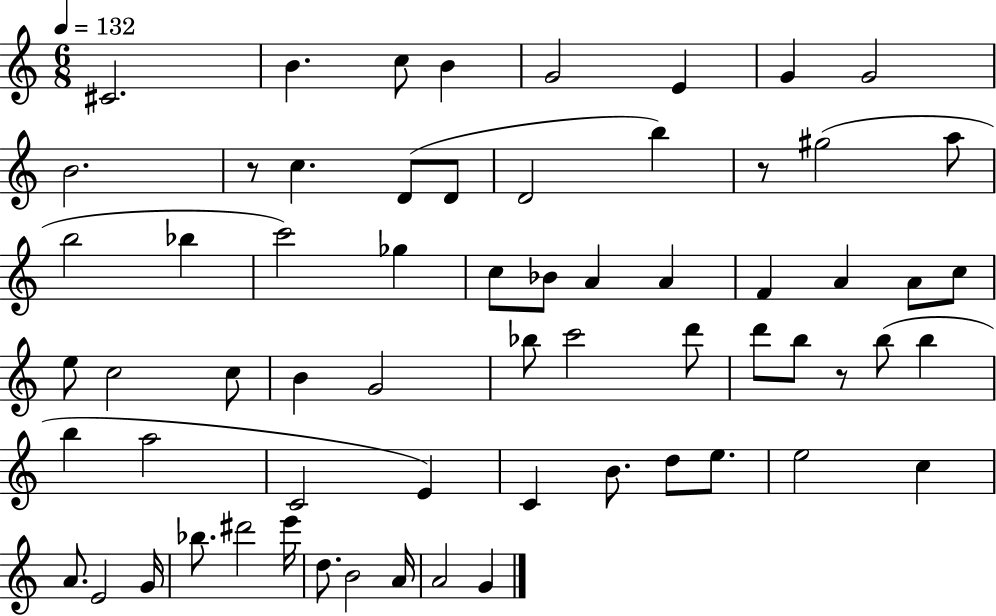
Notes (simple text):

C#4/h. B4/q. C5/e B4/q G4/h E4/q G4/q G4/h B4/h. R/e C5/q. D4/e D4/e D4/h B5/q R/e G#5/h A5/e B5/h Bb5/q C6/h Gb5/q C5/e Bb4/e A4/q A4/q F4/q A4/q A4/e C5/e E5/e C5/h C5/e B4/q G4/h Bb5/e C6/h D6/e D6/e B5/e R/e B5/e B5/q B5/q A5/h C4/h E4/q C4/q B4/e. D5/e E5/e. E5/h C5/q A4/e. E4/h G4/s Bb5/e. D#6/h E6/s D5/e. B4/h A4/s A4/h G4/q